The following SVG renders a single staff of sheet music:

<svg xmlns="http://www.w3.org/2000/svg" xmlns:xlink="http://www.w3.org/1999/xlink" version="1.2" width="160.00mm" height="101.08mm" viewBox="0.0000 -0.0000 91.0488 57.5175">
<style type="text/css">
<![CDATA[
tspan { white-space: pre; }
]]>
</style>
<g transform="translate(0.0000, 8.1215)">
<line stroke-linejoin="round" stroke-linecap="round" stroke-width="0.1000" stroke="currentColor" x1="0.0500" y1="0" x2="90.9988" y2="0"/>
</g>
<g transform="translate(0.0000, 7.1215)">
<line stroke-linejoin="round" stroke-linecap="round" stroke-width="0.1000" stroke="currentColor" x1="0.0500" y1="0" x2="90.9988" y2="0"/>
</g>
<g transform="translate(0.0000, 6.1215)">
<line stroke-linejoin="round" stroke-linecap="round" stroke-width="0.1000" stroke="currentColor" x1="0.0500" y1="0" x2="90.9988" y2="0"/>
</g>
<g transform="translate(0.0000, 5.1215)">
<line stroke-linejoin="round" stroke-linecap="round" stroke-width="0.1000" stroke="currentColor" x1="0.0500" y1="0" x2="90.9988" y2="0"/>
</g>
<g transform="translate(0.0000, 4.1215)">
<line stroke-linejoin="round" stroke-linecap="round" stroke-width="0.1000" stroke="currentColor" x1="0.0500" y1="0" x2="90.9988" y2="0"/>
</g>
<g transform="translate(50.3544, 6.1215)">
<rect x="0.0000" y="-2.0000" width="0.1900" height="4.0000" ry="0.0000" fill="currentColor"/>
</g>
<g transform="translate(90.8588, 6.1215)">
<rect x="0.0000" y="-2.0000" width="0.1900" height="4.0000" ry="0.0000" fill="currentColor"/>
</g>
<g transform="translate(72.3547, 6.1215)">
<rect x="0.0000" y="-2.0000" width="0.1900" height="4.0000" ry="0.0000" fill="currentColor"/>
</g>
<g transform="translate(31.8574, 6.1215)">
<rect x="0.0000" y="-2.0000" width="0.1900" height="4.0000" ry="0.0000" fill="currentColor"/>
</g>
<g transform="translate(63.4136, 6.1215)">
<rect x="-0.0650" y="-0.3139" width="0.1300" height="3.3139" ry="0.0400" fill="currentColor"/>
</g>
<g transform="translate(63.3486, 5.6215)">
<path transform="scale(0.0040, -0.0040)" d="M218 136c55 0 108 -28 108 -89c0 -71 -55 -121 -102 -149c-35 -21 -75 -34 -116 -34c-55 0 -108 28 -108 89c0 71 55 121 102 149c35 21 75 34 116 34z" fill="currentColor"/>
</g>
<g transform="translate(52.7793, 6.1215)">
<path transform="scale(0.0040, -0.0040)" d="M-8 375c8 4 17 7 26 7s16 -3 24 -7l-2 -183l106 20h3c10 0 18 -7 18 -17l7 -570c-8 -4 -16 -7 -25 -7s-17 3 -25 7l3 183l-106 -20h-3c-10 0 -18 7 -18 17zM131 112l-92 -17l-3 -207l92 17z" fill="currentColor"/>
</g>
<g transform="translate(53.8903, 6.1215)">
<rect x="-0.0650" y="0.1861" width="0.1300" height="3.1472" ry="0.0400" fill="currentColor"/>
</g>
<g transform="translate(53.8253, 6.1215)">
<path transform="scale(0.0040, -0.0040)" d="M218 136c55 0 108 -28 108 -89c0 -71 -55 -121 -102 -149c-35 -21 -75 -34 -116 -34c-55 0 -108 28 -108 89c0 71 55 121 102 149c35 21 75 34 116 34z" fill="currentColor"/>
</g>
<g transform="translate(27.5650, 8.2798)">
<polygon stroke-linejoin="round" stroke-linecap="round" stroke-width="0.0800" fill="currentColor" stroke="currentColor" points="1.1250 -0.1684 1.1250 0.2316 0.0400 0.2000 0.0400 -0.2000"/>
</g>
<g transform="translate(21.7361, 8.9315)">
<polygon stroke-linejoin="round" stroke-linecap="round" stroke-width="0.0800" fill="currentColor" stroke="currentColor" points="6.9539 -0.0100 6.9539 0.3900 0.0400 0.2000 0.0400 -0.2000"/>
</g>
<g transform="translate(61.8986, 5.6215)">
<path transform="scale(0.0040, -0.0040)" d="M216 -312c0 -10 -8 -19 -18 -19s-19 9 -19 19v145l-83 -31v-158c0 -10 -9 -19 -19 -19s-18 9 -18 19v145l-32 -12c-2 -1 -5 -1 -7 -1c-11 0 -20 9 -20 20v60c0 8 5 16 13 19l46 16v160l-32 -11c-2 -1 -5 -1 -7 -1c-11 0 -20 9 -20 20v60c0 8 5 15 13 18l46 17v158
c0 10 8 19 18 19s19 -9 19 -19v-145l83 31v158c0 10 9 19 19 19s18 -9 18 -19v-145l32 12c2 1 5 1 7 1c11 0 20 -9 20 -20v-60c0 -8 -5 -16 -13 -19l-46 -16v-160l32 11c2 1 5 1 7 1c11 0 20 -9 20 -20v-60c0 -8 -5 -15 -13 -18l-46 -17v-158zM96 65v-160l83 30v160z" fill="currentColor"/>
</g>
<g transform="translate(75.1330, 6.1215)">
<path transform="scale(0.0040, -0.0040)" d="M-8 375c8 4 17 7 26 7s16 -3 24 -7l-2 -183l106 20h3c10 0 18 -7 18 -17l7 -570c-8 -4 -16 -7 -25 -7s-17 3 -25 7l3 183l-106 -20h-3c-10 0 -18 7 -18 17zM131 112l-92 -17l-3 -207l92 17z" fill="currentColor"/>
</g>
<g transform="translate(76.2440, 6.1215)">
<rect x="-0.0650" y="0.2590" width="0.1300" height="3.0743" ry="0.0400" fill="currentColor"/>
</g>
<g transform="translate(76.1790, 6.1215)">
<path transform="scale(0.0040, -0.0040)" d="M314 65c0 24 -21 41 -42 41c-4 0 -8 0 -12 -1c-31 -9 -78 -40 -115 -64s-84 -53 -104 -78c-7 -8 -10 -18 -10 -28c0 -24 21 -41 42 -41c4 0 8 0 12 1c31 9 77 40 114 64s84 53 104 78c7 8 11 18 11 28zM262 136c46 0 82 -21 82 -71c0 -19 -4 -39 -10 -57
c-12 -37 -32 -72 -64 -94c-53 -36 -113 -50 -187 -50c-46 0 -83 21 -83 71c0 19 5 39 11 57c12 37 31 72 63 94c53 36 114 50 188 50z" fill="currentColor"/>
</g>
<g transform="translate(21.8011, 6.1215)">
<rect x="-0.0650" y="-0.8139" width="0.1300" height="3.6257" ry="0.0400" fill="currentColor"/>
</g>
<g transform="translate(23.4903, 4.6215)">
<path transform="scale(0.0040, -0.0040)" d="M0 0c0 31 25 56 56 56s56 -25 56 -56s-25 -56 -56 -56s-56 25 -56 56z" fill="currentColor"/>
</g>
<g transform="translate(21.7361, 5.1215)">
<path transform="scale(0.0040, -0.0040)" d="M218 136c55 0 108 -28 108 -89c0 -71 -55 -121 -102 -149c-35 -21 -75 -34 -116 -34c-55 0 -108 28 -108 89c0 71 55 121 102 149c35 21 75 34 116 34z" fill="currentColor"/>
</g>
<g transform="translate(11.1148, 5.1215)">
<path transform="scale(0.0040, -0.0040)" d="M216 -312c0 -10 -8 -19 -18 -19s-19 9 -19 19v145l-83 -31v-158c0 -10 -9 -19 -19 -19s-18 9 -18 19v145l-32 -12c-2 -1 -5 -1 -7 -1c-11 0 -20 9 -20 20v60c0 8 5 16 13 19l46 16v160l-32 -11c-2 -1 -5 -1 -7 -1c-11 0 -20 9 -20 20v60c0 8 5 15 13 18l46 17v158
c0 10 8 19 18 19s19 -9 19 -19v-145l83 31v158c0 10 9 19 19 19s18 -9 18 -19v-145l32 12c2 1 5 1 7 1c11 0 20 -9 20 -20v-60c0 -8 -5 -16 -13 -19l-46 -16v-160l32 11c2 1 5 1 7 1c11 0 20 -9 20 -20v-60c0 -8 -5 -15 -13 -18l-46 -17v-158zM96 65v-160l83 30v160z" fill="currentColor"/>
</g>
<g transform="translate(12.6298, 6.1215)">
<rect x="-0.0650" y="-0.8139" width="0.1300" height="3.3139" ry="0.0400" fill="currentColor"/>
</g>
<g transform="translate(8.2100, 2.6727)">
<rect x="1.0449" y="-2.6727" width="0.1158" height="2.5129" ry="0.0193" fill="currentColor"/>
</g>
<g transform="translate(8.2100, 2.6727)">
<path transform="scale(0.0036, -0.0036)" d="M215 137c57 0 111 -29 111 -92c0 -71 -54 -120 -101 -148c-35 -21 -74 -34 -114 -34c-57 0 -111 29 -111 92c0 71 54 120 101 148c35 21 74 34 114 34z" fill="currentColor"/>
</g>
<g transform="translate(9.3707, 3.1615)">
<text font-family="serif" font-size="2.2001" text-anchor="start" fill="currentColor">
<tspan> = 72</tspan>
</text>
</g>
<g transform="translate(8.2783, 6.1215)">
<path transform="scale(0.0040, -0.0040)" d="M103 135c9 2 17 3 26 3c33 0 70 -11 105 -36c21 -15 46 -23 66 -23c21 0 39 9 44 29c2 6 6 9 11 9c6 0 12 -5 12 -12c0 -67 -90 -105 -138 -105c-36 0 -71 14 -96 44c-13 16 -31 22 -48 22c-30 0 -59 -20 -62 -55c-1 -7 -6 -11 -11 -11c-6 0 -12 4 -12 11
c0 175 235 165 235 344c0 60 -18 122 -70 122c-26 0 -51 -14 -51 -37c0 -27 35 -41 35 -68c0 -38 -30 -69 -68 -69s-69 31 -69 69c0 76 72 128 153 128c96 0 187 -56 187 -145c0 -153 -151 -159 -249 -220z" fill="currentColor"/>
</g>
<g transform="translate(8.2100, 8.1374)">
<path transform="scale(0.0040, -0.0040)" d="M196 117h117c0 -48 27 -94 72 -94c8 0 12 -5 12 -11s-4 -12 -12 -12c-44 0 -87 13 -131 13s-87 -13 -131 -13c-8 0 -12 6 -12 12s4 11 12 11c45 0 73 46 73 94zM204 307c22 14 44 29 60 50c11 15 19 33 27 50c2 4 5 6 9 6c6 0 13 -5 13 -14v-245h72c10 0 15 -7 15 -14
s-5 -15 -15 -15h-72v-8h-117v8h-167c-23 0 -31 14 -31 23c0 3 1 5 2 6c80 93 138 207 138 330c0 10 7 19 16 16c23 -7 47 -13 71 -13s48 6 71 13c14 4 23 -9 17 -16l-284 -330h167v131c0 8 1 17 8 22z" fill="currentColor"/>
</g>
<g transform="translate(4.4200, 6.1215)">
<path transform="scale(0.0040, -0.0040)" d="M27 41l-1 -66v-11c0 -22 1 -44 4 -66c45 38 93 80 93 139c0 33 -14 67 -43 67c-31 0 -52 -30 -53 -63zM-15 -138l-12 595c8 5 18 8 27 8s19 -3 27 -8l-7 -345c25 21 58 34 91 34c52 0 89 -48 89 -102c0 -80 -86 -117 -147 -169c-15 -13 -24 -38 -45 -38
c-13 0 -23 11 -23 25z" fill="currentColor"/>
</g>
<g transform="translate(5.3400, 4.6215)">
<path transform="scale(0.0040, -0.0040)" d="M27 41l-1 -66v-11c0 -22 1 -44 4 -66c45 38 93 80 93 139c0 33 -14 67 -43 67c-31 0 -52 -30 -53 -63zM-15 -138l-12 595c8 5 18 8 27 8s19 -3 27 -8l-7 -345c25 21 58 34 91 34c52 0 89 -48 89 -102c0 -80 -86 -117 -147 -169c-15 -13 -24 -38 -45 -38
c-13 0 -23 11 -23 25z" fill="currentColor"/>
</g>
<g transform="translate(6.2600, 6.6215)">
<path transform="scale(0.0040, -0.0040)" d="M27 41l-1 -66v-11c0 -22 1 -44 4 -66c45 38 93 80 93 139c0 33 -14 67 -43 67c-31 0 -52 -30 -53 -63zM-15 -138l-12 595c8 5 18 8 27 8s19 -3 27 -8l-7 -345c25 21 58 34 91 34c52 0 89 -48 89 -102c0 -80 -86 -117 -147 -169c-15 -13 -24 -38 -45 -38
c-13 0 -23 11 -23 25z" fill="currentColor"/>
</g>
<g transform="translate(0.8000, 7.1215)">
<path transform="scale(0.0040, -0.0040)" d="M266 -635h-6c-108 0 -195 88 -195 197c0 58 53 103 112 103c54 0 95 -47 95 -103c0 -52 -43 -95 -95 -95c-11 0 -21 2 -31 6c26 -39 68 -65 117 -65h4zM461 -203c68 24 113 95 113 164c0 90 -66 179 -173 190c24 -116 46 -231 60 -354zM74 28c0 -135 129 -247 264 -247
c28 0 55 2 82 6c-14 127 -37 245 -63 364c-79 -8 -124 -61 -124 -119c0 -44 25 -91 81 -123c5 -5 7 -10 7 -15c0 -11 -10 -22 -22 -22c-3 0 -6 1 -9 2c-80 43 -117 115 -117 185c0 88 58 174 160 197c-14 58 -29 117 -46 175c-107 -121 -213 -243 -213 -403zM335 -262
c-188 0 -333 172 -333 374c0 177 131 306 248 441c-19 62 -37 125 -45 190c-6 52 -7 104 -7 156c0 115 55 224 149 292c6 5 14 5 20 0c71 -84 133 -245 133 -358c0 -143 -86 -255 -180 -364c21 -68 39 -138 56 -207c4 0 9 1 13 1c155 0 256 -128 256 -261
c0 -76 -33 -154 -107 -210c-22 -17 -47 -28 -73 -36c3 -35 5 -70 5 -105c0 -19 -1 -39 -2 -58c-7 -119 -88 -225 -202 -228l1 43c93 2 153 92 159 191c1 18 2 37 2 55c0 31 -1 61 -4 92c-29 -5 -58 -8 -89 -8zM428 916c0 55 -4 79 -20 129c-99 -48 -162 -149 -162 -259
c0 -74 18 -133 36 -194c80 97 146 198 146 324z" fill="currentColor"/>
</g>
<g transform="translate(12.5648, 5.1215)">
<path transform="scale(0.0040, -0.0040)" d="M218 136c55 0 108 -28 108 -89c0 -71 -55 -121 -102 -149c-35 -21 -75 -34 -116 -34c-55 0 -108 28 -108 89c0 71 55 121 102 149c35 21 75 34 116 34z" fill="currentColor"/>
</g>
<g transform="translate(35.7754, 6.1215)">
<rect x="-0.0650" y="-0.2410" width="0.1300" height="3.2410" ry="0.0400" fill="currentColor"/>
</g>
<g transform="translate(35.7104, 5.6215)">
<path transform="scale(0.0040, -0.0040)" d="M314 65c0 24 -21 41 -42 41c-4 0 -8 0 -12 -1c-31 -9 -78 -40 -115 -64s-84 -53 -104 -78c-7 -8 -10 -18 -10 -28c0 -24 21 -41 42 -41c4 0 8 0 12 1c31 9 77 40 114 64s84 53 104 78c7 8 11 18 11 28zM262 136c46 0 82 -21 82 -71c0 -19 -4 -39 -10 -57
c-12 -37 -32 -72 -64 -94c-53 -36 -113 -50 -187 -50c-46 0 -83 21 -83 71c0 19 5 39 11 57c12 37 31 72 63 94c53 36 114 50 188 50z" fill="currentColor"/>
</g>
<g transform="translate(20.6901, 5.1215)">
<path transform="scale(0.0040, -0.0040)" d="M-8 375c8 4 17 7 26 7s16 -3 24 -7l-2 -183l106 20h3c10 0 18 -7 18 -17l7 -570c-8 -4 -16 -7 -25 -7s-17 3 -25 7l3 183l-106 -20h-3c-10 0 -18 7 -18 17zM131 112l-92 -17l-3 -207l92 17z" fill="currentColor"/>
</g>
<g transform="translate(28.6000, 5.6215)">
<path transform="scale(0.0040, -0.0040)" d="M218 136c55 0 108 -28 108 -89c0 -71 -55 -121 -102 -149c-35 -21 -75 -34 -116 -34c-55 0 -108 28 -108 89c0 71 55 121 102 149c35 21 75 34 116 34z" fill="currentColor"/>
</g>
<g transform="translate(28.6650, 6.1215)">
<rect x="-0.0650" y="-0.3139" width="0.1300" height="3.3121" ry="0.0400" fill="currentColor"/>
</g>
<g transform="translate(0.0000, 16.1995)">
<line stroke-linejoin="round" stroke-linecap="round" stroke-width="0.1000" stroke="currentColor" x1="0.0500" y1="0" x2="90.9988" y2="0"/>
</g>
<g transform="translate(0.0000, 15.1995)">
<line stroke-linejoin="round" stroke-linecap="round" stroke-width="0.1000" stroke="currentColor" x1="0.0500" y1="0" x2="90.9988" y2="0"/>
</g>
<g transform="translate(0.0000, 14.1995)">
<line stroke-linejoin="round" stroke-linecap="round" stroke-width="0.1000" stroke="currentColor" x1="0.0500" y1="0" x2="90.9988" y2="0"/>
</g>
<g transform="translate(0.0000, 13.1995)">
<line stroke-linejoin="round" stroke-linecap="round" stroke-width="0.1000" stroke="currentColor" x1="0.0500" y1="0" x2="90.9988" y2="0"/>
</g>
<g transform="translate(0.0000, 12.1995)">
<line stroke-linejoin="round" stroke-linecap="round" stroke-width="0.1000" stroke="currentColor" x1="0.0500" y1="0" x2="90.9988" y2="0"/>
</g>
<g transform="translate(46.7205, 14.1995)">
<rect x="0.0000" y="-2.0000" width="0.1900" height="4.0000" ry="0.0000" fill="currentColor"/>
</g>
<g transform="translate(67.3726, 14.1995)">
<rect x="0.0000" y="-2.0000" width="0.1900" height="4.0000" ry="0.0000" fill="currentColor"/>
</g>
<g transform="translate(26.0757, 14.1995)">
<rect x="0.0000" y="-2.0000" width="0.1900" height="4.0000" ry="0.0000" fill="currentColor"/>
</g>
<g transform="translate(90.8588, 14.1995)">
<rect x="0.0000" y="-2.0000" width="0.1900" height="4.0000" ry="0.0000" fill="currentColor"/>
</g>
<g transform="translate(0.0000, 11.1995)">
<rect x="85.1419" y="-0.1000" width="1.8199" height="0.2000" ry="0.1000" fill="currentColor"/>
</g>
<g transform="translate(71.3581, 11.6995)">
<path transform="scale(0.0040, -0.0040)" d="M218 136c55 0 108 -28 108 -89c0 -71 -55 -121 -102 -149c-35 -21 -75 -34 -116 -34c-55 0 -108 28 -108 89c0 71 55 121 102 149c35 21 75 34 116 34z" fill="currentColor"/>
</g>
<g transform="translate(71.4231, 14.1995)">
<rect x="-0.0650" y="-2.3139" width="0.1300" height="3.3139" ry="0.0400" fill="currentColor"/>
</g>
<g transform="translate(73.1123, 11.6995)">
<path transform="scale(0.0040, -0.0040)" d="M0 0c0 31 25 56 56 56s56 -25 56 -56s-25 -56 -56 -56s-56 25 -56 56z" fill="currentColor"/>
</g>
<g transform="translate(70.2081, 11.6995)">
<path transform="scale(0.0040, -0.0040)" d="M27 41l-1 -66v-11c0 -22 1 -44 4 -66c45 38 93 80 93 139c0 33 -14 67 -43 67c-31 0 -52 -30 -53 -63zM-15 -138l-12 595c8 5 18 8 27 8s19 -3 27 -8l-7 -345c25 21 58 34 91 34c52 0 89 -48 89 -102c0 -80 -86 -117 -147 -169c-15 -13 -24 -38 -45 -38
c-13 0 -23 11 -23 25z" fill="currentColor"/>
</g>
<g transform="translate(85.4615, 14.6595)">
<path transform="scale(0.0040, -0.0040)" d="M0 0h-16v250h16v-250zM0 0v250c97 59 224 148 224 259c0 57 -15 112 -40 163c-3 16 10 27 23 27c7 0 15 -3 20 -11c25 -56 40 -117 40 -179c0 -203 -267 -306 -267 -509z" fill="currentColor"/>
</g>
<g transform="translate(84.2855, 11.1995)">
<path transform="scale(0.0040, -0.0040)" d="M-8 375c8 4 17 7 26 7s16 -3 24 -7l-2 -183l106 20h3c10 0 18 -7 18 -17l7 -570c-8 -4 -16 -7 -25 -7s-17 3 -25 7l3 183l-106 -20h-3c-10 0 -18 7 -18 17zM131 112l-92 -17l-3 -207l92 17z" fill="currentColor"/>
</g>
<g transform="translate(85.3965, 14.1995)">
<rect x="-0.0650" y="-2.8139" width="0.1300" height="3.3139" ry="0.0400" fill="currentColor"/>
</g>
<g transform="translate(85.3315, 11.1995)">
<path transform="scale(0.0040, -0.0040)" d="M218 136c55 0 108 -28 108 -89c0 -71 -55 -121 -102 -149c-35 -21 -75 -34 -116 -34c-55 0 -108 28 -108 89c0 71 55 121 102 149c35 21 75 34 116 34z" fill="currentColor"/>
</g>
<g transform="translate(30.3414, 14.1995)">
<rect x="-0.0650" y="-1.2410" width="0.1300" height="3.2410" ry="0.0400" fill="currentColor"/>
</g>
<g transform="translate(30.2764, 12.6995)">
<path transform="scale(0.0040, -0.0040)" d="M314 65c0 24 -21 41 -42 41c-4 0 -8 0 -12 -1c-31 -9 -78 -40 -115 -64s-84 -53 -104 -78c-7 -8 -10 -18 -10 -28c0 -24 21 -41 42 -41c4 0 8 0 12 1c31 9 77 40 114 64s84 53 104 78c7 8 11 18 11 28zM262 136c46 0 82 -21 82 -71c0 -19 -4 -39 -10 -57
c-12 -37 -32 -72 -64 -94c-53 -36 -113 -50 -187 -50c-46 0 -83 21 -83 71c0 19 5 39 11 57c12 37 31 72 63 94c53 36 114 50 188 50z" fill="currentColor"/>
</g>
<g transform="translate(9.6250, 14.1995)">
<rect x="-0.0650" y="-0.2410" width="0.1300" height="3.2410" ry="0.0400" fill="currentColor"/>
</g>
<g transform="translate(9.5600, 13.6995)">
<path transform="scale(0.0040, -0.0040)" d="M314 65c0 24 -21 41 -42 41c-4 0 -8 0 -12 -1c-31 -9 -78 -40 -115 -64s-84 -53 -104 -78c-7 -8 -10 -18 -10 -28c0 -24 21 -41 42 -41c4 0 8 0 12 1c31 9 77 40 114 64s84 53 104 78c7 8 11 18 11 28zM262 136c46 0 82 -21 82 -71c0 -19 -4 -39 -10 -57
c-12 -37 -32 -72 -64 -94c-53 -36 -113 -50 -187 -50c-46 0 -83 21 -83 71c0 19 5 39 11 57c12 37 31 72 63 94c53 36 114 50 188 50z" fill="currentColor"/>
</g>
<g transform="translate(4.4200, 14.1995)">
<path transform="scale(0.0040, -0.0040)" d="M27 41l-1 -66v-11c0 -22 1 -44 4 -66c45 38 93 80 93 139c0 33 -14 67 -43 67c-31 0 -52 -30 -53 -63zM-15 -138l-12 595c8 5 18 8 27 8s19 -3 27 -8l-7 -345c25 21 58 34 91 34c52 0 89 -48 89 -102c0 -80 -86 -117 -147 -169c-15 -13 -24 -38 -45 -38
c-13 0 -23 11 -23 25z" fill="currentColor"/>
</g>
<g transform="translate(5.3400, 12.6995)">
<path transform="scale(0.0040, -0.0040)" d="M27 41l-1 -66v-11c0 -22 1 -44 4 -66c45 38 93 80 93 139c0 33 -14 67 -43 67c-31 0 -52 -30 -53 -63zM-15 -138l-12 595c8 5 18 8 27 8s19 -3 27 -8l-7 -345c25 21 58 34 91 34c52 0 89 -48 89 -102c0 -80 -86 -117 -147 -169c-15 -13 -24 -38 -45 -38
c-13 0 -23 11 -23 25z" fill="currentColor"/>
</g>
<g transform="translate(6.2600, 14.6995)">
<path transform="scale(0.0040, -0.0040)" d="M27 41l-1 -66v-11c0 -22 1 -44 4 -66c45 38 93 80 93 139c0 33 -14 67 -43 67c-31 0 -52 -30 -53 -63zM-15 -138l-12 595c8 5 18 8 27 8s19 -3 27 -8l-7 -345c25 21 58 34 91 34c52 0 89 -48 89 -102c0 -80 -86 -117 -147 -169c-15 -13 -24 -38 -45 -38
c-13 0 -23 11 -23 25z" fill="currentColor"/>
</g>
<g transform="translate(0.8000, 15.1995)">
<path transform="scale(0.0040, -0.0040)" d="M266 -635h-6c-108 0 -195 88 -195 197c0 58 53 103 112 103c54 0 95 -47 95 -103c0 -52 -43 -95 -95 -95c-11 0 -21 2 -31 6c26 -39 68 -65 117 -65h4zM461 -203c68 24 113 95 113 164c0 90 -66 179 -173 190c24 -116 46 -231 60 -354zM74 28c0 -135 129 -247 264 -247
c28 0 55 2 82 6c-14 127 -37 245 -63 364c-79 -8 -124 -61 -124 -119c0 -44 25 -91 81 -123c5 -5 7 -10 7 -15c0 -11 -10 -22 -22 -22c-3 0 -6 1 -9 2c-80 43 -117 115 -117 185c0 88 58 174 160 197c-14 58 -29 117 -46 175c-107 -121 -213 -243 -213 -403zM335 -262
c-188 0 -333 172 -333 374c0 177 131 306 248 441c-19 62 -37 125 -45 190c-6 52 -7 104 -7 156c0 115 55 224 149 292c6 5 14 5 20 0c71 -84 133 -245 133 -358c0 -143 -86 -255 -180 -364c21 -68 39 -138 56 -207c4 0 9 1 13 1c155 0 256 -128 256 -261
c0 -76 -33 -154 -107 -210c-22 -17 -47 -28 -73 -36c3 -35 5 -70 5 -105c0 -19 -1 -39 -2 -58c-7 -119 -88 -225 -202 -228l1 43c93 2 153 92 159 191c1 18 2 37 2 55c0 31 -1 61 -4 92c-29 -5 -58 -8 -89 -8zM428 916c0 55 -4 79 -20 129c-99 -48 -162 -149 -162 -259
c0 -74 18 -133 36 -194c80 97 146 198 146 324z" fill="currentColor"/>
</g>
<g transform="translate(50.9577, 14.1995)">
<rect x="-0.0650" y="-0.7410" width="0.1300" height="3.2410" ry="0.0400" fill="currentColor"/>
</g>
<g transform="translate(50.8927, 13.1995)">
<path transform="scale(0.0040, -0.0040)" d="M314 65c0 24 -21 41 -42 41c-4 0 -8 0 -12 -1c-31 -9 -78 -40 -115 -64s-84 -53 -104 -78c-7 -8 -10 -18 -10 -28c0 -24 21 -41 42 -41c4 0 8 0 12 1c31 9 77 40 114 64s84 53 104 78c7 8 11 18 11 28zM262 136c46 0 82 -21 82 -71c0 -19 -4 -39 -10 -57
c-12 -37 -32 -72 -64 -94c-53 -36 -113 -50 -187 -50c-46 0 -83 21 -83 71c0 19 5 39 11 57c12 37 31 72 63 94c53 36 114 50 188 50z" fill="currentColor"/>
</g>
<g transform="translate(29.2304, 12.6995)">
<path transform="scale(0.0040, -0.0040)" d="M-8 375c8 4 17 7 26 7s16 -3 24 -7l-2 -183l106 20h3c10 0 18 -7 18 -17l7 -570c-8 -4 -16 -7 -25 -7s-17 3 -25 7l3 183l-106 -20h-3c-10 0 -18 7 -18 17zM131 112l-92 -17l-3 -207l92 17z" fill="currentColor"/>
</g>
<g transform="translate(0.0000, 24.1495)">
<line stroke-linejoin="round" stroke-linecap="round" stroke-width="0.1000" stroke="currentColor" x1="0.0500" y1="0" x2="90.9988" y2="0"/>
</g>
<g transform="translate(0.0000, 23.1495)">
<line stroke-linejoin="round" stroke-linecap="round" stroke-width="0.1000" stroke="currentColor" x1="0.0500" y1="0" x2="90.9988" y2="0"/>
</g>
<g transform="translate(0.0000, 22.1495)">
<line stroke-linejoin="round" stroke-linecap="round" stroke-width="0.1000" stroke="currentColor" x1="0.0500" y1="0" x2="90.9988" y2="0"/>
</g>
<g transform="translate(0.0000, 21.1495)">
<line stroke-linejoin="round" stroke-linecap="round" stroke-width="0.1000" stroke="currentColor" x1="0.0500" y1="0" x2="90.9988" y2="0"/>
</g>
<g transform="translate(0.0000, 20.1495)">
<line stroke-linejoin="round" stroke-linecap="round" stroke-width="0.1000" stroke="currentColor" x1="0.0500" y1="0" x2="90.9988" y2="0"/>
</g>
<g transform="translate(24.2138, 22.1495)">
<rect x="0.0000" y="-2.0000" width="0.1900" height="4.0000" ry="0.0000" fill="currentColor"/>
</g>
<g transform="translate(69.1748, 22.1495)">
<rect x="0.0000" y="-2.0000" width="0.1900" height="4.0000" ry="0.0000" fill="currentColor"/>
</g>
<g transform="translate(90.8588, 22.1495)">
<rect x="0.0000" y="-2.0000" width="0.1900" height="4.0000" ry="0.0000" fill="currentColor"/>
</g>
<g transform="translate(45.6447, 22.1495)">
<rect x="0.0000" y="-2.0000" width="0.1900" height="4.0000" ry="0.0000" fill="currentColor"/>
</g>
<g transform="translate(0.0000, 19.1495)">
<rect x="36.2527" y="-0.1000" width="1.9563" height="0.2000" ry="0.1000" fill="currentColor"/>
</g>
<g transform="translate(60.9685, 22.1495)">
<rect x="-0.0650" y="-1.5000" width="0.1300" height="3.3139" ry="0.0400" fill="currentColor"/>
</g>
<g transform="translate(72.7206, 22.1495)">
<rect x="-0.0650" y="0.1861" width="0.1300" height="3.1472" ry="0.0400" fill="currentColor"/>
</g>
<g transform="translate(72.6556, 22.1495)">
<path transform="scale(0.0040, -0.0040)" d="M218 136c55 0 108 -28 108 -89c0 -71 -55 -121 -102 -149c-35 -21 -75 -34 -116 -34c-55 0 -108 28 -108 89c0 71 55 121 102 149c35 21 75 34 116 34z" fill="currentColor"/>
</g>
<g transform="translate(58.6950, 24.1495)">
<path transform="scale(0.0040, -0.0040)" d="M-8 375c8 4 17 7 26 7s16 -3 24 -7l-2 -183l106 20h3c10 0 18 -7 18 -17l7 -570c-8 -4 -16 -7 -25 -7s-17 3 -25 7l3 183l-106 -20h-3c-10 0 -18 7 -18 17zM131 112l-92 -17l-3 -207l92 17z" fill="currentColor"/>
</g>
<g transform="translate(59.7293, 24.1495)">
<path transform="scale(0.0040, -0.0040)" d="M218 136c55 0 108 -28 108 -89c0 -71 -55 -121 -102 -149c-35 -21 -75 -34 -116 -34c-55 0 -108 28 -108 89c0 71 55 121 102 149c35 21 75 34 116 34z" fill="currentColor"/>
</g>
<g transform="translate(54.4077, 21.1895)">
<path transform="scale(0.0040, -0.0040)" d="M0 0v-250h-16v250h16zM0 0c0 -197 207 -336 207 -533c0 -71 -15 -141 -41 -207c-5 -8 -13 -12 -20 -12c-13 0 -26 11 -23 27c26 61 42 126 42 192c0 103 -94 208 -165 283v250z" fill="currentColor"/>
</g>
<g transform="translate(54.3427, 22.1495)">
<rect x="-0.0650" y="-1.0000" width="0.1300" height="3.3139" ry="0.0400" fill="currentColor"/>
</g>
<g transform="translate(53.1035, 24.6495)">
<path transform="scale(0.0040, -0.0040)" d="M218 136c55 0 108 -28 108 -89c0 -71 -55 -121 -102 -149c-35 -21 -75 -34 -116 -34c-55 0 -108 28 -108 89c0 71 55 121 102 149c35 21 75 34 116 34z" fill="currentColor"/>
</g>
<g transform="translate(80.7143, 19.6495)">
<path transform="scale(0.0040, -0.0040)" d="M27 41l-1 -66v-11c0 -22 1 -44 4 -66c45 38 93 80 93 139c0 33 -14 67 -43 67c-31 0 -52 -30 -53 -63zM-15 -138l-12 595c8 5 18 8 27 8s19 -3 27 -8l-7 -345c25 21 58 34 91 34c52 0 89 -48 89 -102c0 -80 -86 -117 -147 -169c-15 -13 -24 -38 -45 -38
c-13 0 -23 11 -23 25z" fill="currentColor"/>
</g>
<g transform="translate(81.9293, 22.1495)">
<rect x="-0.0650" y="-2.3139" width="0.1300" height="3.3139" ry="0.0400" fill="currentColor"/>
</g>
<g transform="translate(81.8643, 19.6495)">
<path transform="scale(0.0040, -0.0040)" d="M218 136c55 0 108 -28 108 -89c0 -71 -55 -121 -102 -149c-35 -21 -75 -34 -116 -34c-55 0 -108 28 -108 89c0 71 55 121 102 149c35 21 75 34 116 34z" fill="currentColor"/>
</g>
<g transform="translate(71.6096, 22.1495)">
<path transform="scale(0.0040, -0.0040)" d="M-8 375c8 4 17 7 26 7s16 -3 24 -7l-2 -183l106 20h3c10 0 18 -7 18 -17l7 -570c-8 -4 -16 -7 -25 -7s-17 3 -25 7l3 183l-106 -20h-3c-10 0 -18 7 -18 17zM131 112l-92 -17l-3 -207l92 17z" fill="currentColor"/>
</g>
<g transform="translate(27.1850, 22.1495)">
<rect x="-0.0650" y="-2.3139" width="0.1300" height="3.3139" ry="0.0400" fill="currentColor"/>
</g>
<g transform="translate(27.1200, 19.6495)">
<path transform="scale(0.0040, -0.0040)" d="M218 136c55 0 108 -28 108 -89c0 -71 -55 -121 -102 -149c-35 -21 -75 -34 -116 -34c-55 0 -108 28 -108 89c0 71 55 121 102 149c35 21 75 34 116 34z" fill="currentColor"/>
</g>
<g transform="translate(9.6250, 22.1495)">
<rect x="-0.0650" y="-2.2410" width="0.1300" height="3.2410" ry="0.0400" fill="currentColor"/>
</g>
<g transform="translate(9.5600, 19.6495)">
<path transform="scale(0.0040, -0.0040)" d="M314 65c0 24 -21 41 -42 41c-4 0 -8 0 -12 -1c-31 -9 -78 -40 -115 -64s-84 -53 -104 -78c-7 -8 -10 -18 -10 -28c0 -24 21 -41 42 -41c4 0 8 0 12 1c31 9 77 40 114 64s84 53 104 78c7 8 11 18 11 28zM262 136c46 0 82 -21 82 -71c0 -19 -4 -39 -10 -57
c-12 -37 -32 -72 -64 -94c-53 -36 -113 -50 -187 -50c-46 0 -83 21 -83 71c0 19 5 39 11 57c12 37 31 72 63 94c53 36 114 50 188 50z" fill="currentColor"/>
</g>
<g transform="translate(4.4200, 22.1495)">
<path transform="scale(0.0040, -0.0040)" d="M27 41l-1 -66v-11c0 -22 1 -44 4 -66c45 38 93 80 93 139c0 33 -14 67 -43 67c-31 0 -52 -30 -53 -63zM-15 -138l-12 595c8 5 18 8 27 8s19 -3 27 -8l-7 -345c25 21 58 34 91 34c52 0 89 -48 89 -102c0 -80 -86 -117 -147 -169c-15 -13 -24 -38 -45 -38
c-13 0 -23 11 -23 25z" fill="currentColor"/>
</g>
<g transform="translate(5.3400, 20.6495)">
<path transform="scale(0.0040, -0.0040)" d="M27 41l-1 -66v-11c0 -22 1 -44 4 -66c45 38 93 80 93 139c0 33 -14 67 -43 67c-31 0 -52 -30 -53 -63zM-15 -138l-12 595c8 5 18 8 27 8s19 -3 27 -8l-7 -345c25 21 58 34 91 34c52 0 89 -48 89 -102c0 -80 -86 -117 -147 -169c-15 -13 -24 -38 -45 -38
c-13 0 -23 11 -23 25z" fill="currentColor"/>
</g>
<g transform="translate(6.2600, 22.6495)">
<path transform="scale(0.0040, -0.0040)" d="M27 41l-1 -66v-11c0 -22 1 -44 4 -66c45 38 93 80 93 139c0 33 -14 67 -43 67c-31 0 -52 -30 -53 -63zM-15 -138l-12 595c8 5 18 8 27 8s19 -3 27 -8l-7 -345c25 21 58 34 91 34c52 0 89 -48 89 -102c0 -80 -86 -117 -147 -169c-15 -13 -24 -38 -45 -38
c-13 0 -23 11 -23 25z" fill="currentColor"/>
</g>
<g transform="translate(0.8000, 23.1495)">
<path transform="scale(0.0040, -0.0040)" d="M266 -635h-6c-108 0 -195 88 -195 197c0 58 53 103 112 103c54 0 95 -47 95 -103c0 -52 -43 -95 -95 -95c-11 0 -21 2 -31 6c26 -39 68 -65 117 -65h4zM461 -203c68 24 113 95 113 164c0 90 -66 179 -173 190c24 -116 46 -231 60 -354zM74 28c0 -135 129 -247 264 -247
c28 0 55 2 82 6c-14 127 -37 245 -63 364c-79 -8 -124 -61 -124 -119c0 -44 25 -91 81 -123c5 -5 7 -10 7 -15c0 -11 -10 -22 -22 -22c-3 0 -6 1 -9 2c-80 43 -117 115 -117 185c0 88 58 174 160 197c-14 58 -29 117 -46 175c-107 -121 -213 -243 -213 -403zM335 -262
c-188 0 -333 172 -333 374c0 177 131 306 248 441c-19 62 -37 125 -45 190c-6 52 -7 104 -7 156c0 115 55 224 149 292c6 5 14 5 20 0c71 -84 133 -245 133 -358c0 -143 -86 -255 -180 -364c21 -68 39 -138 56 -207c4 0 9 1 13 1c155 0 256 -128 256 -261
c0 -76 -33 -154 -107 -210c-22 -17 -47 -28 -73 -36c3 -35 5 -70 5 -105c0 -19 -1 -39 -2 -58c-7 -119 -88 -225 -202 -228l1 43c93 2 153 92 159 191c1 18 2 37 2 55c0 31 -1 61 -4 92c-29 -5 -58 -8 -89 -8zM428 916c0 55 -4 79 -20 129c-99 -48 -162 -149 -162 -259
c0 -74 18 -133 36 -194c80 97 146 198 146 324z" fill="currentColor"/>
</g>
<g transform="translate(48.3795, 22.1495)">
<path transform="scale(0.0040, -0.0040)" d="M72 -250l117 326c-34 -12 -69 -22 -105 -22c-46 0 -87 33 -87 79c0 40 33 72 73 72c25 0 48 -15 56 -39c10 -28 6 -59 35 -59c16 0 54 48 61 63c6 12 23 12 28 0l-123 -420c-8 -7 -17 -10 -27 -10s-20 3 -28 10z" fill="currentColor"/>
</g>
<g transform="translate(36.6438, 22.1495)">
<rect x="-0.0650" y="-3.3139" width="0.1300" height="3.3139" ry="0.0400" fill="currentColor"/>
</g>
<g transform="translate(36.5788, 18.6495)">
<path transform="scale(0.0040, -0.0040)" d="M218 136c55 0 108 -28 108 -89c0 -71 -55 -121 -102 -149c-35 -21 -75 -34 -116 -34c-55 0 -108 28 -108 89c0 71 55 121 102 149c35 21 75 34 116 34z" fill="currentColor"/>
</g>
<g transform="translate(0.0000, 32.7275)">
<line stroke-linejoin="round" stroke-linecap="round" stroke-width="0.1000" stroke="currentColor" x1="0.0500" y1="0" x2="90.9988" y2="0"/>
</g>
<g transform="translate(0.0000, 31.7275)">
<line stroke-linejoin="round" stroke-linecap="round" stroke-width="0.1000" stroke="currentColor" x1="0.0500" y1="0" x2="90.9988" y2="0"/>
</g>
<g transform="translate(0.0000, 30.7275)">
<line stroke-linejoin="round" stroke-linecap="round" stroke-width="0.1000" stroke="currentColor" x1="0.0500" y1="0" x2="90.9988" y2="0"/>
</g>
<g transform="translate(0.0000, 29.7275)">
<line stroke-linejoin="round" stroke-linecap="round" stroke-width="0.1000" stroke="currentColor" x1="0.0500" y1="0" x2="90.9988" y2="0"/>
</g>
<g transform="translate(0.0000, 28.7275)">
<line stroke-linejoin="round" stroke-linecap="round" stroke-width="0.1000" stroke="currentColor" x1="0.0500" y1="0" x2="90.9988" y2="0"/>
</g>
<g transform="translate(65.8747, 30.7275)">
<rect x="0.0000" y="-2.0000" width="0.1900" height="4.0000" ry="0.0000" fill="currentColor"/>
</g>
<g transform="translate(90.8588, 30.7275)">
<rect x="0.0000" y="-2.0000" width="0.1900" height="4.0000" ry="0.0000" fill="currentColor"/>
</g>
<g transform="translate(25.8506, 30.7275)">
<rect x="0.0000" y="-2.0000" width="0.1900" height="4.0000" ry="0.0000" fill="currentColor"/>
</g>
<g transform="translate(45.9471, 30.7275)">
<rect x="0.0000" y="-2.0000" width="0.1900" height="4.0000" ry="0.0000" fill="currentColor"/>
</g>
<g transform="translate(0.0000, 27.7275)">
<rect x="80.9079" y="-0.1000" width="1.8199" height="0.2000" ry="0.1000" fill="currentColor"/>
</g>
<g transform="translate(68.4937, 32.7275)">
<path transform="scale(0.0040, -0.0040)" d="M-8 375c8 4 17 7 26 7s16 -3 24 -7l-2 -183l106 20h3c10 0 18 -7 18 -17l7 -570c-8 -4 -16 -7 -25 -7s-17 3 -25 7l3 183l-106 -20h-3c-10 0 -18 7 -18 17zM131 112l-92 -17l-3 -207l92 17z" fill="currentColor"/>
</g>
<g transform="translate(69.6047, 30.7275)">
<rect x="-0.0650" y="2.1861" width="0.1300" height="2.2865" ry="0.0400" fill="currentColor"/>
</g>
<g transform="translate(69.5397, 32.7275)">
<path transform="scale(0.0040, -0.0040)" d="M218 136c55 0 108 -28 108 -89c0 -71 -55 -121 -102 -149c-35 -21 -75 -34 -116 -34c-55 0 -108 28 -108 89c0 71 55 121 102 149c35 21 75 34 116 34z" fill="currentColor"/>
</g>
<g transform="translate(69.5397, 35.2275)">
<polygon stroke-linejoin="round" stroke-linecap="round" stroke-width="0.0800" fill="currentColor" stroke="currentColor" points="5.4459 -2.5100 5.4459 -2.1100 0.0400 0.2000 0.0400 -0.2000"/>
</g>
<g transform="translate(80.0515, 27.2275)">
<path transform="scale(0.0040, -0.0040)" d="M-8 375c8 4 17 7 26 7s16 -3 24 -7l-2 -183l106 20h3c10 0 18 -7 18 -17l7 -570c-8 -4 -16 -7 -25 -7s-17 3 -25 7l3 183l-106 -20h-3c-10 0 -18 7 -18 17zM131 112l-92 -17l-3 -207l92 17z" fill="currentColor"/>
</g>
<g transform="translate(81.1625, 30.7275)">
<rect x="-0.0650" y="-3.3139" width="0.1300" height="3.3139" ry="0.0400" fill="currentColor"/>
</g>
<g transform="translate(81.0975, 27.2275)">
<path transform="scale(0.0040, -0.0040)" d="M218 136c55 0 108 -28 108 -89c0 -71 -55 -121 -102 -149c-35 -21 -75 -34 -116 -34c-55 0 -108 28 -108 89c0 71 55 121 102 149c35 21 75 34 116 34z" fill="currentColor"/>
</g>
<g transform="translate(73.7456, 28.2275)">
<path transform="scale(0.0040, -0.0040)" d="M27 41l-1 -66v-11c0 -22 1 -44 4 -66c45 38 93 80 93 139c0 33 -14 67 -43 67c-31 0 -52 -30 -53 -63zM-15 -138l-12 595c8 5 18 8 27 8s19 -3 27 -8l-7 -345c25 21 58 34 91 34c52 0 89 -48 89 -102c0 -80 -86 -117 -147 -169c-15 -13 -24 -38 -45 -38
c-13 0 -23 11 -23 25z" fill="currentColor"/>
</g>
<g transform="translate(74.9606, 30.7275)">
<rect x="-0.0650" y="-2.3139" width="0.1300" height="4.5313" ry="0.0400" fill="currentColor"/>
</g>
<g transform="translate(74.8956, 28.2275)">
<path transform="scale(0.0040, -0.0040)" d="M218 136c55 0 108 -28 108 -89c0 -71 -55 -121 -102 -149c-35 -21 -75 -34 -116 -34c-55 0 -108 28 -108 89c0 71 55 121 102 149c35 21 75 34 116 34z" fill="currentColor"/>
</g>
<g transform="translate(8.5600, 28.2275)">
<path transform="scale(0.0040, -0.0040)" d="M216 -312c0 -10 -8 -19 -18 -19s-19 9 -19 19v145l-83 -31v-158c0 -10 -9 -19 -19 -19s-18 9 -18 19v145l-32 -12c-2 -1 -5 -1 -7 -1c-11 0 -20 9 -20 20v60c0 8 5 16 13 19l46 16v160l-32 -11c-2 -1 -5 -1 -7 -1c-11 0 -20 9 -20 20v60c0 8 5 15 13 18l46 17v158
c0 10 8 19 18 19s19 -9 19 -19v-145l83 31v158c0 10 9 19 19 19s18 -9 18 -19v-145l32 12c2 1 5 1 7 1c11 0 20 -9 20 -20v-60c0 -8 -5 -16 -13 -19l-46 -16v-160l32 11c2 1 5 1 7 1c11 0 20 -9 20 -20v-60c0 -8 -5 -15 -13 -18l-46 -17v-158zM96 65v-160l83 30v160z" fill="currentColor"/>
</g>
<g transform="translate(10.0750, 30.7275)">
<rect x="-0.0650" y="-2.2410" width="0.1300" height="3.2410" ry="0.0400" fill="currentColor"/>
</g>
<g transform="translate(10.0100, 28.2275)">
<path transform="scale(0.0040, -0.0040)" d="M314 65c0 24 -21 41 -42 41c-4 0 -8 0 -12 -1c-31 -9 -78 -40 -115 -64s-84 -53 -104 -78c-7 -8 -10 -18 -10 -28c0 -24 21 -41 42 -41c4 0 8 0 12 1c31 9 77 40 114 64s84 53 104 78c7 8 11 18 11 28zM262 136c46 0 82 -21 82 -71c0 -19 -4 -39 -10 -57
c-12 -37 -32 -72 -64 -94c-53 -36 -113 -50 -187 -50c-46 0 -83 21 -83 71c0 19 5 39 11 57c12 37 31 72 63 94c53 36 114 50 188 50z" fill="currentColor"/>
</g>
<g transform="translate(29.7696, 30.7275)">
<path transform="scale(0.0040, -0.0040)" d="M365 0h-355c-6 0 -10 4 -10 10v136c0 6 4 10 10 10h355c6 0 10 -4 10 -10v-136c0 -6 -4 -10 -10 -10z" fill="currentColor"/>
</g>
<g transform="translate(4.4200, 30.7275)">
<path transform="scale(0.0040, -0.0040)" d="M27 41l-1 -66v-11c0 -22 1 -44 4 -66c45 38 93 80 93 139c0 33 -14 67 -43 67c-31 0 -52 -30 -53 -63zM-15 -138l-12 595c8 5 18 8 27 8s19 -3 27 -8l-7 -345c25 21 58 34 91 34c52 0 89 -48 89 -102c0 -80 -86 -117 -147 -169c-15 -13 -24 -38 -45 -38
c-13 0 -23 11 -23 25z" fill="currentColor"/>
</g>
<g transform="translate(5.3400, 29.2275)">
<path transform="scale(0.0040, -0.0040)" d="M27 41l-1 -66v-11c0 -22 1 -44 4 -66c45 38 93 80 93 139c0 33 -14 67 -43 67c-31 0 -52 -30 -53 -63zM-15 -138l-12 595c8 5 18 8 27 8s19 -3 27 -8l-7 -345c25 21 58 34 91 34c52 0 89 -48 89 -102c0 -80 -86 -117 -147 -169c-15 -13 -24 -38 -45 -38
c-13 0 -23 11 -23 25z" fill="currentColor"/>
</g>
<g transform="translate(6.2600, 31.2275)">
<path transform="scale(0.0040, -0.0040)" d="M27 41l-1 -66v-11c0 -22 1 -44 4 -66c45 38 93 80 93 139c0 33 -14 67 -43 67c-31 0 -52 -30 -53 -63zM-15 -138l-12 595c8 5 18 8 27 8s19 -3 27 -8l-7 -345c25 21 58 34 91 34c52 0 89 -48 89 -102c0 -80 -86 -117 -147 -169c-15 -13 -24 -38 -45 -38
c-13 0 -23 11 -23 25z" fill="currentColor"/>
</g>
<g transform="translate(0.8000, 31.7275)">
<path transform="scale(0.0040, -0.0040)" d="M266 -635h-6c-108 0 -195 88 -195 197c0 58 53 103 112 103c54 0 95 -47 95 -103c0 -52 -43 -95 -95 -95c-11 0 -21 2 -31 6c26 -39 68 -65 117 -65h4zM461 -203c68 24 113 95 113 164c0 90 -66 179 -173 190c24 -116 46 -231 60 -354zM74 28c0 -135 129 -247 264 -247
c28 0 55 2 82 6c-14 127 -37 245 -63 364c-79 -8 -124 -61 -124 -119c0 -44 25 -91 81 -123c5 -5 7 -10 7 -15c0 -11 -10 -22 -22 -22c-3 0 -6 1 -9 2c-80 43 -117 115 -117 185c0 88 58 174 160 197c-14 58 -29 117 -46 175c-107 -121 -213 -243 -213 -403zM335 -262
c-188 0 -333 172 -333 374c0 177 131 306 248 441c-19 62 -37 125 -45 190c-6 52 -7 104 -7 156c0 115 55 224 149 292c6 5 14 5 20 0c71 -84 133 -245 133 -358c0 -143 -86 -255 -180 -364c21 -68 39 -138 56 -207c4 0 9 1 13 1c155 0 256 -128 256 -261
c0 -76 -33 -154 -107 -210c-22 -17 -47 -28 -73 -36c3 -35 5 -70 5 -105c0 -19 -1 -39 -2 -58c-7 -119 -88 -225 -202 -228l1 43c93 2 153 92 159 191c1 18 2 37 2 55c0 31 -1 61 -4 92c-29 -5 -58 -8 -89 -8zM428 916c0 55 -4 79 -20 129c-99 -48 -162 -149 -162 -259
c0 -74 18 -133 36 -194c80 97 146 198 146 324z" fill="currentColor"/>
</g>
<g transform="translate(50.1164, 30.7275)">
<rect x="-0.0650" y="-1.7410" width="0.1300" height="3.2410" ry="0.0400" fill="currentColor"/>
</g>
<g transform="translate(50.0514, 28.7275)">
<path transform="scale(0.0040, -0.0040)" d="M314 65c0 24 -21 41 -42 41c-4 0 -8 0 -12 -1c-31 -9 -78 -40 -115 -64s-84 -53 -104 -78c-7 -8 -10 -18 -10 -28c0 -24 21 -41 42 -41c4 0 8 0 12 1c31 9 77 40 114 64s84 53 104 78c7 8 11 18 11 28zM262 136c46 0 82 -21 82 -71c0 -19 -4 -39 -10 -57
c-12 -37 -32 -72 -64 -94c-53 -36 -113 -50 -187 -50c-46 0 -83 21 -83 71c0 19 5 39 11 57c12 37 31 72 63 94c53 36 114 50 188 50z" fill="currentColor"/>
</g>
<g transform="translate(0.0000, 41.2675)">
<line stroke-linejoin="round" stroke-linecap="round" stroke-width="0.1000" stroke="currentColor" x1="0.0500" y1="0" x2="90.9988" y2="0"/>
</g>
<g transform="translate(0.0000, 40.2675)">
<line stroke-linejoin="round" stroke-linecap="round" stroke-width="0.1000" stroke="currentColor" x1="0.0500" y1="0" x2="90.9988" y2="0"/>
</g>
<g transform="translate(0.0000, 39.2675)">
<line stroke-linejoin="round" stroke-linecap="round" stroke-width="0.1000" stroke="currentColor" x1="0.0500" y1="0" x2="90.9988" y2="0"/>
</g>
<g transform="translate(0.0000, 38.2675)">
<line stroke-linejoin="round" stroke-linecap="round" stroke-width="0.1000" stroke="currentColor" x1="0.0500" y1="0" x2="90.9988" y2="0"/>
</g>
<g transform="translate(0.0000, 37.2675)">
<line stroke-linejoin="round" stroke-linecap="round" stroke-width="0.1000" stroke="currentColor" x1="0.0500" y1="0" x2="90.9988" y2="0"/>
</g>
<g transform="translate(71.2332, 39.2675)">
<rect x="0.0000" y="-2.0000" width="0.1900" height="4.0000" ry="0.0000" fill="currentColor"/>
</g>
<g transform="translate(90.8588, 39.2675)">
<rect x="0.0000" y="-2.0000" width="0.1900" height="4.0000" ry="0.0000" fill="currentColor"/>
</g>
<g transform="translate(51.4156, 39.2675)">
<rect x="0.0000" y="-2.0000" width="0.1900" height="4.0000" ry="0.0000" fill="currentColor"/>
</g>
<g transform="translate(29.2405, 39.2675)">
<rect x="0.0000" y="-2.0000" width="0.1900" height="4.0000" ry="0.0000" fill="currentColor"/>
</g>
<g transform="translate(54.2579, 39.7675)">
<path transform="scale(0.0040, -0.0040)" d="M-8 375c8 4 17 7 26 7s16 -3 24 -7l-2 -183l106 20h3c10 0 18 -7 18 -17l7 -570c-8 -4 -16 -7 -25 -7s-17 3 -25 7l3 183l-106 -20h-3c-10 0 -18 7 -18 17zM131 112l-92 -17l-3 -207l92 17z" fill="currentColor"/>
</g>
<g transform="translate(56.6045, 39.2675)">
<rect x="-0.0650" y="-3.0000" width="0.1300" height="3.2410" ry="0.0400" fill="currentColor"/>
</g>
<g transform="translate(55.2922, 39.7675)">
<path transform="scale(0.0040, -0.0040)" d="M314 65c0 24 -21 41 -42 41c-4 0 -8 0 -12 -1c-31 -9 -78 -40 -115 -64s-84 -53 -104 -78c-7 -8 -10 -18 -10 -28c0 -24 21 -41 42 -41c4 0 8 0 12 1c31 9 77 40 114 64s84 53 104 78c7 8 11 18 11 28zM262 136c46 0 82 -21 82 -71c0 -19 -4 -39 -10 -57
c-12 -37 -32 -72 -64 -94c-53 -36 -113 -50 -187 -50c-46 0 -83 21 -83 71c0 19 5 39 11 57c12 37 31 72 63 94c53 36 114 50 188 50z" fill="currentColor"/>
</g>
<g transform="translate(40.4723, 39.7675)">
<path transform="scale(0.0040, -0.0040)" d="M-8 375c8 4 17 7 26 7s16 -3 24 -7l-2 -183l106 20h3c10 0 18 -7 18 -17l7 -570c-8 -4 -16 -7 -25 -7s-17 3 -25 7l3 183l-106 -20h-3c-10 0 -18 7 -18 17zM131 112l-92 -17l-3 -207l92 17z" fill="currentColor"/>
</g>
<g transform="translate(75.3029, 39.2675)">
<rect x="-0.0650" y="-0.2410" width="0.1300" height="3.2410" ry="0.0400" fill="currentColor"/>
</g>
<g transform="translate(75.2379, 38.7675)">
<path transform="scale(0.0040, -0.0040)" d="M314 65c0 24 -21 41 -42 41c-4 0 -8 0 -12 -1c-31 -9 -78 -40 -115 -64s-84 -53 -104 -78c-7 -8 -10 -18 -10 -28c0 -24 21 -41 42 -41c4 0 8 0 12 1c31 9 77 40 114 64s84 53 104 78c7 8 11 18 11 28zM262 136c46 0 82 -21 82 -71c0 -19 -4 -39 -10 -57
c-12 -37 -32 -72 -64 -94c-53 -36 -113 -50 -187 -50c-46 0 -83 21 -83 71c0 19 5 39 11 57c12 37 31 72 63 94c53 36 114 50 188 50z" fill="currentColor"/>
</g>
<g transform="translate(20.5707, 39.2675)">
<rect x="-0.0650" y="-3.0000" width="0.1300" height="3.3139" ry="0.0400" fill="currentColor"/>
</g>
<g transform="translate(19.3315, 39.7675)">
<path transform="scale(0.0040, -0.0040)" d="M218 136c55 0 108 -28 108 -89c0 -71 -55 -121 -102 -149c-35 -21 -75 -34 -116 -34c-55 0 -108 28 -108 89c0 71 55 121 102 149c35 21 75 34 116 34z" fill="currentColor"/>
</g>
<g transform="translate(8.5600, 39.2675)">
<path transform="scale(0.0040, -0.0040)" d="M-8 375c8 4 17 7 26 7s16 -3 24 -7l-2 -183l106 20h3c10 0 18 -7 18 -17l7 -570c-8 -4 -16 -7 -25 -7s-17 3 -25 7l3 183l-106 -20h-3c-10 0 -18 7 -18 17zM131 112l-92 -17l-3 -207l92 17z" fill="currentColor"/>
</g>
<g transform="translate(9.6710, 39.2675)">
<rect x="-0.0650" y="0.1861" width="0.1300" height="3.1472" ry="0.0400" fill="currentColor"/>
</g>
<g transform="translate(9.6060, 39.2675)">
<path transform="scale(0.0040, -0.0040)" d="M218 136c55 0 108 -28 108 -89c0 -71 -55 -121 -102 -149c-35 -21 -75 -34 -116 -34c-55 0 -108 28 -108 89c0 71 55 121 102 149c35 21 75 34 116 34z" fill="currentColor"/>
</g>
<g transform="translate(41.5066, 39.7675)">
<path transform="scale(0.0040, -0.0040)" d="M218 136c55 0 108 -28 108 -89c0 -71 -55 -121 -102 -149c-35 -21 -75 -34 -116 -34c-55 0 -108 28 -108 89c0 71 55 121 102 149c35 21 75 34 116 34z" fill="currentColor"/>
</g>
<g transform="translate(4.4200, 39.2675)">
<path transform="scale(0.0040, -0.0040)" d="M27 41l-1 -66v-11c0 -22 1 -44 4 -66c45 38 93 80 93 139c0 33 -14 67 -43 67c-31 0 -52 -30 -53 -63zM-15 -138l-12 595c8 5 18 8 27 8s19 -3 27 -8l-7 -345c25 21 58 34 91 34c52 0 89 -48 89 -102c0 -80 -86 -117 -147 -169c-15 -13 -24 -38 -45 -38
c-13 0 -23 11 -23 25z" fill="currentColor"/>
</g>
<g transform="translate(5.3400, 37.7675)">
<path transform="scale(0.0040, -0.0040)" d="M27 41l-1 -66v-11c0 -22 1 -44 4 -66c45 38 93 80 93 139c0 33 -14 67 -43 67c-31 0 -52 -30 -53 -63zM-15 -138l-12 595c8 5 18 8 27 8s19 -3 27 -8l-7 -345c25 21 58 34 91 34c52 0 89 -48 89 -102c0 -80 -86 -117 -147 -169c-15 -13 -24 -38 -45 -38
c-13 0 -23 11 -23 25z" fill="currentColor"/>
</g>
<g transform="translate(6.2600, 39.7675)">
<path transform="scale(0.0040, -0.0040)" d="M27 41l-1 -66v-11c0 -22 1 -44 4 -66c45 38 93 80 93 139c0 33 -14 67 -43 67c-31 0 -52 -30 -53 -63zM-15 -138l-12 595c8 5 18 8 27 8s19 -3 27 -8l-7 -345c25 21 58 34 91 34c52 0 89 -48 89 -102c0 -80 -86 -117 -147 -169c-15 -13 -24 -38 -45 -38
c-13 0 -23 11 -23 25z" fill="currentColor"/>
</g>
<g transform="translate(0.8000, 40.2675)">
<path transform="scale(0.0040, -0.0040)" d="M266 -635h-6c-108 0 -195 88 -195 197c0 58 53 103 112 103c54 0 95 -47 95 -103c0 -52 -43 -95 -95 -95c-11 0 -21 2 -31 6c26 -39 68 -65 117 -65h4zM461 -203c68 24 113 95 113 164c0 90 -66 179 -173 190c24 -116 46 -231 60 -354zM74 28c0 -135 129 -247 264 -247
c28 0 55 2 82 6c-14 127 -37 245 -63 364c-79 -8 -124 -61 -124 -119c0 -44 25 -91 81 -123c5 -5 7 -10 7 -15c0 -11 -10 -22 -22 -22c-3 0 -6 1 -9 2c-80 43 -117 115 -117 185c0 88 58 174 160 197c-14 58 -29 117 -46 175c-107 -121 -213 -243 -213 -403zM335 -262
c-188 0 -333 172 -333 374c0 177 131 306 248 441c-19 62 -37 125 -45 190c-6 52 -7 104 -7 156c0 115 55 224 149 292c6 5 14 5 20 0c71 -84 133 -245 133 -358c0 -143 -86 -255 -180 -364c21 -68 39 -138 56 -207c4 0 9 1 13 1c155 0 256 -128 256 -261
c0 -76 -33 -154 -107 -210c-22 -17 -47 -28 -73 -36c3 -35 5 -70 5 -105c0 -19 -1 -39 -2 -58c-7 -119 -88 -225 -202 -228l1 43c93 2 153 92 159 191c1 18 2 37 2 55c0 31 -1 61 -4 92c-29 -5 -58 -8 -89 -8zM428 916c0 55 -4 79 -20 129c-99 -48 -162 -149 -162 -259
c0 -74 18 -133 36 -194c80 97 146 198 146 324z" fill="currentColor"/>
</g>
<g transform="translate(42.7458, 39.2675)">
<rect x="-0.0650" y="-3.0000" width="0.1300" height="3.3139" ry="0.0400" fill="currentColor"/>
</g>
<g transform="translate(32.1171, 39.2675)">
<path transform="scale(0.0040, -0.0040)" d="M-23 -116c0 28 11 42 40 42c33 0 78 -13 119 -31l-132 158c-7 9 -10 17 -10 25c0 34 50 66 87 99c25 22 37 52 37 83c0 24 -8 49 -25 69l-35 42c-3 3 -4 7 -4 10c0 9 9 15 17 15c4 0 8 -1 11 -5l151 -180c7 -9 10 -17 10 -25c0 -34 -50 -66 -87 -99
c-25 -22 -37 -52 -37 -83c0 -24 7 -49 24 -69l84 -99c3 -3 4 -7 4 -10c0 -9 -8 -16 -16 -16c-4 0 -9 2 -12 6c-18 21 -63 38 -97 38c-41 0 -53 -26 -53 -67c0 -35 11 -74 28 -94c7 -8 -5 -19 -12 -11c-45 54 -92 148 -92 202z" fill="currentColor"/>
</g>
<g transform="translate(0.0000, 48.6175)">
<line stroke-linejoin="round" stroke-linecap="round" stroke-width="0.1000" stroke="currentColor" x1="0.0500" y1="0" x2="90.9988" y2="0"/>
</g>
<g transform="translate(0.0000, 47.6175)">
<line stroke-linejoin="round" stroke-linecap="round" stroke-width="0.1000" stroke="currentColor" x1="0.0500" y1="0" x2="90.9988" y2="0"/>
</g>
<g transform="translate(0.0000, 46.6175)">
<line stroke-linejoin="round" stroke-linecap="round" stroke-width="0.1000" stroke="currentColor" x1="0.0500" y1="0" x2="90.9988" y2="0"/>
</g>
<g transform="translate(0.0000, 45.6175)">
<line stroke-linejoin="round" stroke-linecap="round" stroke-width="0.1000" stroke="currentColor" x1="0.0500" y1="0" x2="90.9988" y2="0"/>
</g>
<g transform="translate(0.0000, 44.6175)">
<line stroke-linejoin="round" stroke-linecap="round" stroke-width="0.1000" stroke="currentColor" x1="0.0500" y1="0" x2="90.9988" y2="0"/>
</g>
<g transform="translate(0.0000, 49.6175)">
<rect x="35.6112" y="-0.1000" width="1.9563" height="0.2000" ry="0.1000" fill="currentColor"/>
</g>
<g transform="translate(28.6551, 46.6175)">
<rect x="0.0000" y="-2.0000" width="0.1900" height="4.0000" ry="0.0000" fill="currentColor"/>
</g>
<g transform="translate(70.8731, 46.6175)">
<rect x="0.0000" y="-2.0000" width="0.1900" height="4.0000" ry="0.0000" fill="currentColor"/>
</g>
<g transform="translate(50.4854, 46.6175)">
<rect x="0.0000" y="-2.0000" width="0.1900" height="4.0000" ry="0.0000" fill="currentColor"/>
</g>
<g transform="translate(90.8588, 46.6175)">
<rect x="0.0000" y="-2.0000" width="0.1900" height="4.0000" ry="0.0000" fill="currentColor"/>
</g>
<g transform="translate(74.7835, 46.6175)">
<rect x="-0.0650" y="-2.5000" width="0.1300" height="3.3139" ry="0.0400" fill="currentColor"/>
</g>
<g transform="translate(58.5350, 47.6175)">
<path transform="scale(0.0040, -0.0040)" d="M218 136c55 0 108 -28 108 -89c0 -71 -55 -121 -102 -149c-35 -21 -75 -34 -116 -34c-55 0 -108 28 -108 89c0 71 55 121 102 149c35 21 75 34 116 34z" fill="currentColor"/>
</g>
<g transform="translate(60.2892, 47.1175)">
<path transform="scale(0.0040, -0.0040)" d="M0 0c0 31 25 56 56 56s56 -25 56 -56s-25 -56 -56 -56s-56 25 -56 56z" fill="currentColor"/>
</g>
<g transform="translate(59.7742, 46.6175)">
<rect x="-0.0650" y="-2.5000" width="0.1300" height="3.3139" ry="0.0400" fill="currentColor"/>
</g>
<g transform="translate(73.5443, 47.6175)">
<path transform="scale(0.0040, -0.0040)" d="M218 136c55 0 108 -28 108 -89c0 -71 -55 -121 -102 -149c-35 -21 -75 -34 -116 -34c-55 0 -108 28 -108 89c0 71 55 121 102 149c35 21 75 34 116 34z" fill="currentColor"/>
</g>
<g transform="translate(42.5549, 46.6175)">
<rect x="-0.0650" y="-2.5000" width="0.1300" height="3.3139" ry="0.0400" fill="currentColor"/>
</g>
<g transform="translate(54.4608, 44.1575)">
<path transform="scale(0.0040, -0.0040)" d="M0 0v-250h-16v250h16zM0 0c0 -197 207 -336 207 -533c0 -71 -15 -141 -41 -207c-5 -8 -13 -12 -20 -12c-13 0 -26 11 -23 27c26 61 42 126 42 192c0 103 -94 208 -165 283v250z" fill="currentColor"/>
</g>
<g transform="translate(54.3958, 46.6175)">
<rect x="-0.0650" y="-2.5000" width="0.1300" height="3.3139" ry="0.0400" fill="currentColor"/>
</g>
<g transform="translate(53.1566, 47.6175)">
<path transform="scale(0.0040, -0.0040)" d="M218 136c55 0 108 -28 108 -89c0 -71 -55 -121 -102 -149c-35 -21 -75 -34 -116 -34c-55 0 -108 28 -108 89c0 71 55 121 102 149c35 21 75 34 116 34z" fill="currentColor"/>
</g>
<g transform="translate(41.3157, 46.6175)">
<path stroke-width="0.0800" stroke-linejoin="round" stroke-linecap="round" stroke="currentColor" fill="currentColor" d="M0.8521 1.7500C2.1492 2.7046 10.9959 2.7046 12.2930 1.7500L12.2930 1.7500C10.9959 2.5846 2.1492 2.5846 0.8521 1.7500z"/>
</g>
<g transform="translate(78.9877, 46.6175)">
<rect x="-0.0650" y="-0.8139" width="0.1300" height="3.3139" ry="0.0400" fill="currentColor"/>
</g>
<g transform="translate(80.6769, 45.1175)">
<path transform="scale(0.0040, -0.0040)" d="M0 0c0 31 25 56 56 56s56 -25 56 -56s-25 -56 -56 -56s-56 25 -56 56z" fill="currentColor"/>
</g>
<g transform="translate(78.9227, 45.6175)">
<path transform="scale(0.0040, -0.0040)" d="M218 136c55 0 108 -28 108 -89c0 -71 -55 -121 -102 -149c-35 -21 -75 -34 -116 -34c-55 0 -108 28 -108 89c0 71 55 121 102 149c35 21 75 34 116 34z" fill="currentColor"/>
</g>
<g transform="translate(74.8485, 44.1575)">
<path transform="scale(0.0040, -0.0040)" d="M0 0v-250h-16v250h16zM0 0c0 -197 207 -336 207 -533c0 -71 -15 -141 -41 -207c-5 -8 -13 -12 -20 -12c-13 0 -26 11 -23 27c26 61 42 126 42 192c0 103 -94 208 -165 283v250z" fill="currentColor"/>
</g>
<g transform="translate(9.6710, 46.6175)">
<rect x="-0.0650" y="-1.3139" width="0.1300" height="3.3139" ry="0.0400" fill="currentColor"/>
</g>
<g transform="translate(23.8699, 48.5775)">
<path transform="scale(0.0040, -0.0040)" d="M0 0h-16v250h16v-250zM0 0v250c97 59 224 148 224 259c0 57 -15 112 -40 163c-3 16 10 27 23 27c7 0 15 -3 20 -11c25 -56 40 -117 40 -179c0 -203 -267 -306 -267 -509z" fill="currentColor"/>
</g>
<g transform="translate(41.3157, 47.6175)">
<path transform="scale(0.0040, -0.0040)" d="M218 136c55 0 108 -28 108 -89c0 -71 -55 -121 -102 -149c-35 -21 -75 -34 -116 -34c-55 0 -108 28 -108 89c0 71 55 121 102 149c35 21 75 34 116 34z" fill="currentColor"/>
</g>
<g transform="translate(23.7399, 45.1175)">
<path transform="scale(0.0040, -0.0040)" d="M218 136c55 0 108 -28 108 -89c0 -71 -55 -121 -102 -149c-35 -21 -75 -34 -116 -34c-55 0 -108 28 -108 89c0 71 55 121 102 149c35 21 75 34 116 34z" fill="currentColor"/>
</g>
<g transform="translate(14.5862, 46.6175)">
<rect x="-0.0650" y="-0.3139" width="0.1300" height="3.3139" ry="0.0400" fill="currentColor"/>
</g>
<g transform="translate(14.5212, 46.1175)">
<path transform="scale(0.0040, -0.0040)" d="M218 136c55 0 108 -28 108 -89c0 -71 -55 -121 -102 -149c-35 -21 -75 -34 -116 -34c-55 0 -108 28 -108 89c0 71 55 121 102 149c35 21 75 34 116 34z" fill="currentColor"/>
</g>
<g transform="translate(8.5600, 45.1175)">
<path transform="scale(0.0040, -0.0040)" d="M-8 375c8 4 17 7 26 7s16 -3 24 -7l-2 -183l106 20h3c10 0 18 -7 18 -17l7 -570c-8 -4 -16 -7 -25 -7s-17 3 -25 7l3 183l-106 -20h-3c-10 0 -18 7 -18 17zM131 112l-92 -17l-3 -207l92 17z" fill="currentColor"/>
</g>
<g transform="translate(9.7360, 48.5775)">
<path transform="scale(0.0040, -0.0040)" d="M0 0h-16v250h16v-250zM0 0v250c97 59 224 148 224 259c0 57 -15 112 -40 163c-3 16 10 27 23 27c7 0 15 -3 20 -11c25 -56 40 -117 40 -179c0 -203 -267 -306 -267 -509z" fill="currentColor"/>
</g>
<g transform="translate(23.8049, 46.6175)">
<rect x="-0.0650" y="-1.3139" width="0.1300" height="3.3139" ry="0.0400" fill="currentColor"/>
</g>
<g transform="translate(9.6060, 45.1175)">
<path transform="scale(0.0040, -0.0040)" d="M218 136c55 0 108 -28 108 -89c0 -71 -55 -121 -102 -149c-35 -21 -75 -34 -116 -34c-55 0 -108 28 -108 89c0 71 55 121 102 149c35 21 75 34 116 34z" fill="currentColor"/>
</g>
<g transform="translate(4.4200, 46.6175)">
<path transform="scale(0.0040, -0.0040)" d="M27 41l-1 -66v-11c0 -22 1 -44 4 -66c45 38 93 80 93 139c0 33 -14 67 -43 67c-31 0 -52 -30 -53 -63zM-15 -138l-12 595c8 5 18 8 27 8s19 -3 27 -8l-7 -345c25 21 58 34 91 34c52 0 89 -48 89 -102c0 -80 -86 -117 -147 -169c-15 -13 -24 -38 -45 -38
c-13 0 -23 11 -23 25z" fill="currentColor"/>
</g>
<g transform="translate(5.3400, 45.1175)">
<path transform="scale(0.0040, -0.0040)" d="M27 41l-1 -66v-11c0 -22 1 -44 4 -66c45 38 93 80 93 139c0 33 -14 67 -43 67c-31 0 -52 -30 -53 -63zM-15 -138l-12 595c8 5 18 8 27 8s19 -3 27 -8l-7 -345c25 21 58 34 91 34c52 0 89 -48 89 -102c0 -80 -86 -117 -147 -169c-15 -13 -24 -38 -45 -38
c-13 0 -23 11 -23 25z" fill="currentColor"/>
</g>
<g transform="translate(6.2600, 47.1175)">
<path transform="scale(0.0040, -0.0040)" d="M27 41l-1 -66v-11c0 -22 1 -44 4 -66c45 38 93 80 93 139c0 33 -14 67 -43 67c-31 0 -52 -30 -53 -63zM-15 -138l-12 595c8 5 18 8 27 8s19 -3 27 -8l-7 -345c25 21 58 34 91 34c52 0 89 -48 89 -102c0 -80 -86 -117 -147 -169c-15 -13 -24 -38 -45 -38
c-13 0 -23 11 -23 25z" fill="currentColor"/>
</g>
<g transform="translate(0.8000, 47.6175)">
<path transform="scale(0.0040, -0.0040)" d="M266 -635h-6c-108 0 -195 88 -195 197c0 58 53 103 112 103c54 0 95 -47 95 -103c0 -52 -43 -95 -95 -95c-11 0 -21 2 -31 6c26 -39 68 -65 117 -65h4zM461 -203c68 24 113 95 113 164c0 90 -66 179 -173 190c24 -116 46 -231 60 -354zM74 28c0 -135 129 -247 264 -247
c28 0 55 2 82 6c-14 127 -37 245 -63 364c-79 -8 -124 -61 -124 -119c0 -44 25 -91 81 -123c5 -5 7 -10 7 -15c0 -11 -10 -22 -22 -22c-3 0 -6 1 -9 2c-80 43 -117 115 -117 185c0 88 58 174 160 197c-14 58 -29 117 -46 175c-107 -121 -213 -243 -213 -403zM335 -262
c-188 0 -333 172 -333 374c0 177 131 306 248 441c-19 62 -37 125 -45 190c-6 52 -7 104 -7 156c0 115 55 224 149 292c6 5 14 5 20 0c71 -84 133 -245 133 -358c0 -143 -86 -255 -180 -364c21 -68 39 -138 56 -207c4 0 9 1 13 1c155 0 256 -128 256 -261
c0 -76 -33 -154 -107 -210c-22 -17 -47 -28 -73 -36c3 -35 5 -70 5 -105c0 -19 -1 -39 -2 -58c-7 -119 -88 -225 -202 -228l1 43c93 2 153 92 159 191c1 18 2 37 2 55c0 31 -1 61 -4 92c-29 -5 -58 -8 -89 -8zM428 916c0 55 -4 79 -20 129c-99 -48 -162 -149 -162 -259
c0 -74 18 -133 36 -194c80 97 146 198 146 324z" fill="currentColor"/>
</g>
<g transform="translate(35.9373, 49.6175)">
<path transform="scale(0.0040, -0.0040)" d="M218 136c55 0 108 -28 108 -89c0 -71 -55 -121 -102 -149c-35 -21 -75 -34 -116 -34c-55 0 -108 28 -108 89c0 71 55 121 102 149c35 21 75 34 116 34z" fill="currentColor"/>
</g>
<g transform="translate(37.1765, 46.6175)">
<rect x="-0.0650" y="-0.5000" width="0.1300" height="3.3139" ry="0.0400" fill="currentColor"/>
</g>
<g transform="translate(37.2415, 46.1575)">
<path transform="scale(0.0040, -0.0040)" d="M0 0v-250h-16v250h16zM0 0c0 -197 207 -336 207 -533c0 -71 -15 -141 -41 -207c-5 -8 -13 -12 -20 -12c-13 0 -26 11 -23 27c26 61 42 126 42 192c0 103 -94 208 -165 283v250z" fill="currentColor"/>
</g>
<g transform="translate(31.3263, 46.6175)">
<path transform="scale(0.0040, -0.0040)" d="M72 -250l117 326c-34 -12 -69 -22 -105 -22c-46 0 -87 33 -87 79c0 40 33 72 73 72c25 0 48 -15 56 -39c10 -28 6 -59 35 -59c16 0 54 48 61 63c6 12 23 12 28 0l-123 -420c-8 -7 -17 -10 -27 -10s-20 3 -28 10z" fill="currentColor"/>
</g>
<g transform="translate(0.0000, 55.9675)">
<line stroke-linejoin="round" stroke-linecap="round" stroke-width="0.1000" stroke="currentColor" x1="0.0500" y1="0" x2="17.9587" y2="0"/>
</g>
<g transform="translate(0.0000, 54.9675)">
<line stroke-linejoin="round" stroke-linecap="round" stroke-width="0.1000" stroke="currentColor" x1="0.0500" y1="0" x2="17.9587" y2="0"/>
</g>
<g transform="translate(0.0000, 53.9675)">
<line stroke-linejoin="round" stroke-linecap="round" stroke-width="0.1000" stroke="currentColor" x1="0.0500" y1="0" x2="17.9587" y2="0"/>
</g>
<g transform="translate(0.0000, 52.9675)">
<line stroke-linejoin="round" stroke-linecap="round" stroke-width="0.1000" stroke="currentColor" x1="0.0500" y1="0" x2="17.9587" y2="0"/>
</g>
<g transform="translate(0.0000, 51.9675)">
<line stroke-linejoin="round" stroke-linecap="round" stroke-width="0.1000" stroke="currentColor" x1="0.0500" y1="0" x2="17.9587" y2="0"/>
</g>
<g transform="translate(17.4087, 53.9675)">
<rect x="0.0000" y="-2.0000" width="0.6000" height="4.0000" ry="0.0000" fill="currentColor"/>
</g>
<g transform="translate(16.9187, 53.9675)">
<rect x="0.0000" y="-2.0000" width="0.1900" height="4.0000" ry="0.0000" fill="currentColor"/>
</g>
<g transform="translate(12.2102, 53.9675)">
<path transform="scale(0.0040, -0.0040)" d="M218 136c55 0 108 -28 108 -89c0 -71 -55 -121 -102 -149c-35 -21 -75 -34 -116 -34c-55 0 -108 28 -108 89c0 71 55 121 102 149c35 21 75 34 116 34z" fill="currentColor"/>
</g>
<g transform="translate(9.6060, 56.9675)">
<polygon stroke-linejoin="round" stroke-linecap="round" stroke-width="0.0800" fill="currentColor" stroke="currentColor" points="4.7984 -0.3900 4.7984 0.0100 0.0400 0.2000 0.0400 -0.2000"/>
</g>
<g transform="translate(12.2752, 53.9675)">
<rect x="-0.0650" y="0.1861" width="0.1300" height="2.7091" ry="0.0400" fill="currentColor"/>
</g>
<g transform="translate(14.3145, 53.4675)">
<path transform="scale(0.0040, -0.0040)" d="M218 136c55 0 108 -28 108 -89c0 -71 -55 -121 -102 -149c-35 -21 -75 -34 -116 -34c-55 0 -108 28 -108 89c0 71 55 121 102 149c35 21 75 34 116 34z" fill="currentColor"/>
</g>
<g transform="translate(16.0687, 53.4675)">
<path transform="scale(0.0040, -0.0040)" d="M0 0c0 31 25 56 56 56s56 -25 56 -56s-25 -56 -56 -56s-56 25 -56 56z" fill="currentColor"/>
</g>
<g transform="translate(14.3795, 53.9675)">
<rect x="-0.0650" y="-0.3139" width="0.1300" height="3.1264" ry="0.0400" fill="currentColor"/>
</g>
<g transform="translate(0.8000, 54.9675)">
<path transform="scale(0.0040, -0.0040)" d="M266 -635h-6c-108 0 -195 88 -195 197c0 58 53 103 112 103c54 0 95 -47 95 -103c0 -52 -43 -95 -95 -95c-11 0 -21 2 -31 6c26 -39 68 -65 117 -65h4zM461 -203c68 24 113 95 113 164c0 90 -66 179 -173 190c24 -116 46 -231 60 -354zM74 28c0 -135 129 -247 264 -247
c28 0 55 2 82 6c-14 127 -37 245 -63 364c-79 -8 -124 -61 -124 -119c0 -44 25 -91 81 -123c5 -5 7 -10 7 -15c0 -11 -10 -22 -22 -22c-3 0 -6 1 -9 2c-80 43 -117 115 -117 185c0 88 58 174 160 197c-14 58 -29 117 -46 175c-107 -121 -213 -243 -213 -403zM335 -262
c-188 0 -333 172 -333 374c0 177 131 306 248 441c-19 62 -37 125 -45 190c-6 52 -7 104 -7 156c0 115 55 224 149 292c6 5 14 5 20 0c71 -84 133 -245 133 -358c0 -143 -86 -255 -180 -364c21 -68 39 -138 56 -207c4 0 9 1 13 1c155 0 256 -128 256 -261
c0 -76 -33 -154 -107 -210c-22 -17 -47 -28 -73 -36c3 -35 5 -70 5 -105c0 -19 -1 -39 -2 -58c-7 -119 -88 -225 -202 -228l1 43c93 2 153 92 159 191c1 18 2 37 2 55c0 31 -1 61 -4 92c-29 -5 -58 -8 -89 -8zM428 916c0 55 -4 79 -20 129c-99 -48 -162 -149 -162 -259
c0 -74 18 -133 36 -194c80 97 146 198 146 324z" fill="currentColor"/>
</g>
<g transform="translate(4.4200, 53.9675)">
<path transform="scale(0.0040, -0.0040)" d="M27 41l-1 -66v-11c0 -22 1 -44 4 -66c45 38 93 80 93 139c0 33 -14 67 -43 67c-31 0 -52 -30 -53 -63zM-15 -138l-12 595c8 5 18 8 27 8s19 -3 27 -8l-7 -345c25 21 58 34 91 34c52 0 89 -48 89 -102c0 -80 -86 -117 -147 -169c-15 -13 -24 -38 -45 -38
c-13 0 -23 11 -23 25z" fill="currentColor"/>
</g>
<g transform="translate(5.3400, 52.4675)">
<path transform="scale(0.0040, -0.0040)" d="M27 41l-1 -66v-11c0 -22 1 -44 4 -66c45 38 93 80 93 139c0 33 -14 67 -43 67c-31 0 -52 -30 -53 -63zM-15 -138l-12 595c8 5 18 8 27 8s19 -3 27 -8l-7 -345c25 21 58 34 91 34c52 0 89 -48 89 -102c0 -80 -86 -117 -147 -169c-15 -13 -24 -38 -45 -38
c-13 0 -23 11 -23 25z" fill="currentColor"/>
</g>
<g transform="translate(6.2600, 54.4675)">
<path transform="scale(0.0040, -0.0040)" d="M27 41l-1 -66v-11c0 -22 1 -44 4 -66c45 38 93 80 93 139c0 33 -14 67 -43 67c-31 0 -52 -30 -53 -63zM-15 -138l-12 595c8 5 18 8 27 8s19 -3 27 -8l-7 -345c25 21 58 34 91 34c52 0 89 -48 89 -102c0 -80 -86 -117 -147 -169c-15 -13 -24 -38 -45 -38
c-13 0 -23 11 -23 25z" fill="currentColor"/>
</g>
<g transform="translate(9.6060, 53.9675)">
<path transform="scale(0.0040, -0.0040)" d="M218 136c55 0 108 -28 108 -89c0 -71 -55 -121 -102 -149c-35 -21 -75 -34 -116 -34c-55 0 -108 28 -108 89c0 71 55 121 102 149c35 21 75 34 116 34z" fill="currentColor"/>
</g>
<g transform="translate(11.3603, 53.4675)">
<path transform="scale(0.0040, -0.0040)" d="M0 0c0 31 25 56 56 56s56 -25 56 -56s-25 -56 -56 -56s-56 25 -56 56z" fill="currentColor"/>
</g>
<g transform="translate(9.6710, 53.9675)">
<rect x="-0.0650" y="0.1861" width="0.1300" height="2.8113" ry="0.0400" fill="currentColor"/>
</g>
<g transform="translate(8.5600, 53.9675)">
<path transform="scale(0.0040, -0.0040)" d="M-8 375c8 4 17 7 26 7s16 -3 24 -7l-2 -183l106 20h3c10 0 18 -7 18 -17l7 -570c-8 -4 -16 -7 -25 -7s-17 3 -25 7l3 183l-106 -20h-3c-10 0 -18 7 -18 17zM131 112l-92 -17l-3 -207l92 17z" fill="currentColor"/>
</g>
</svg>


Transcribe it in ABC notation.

X:1
T:
M:2/4
L:1/8
Q:1/4=72
K:Eb
^d2 =d3/2 c/2 | c4 | =B2 ^c2 | =B4 |
c4 | =e4 | d4 | _g3 =a |
g4 | g2 b2 | z D =E2 | =B2 _g2 |
^g4 | z4 | f4 | =E _g =b2 |
=B2 A2 | z2 =A2 | =A4 | c4 |
=e c2 =e | z C G2- | G G3 | G d3 |
=B3/2 =B c3/2 |]